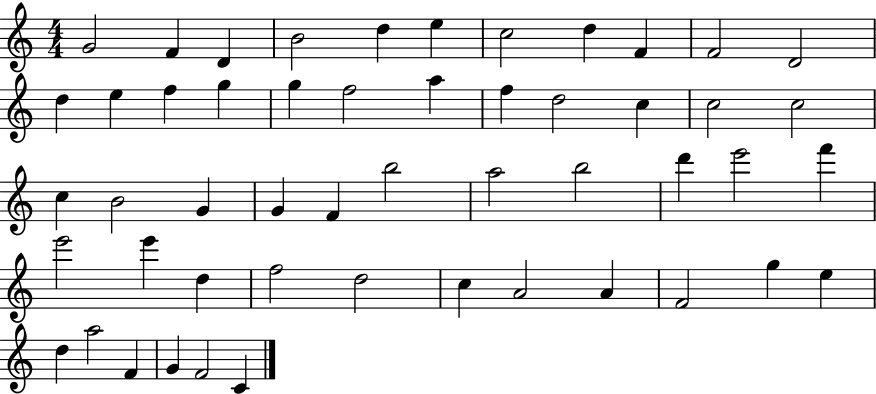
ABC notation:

X:1
T:
M:4/4
L:1/8
K:C
G4 F2 D2 | B4 d2 e2 | c4 d2 F2 | F4 D4 |
d2 e2 f2 g2 | g2 f4 a2 | f2 d4 c2 | c4 c4 |
c2 B4 G2 | G2 F2 b4 | a4 b4 | d'2 e'4 f'2 |
e'4 e'2 d2 | f4 d4 | c2 A4 A2 | F4 g2 e2 |
d2 a4 F2 | G2 F4 C2 |]